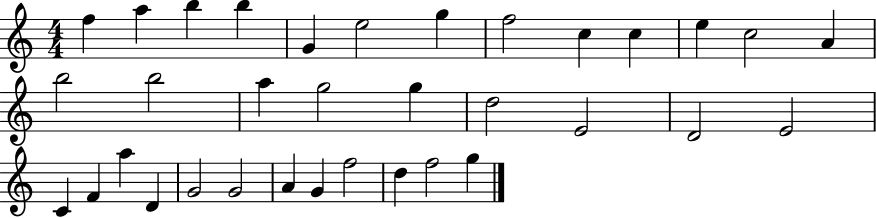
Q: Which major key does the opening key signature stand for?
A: C major